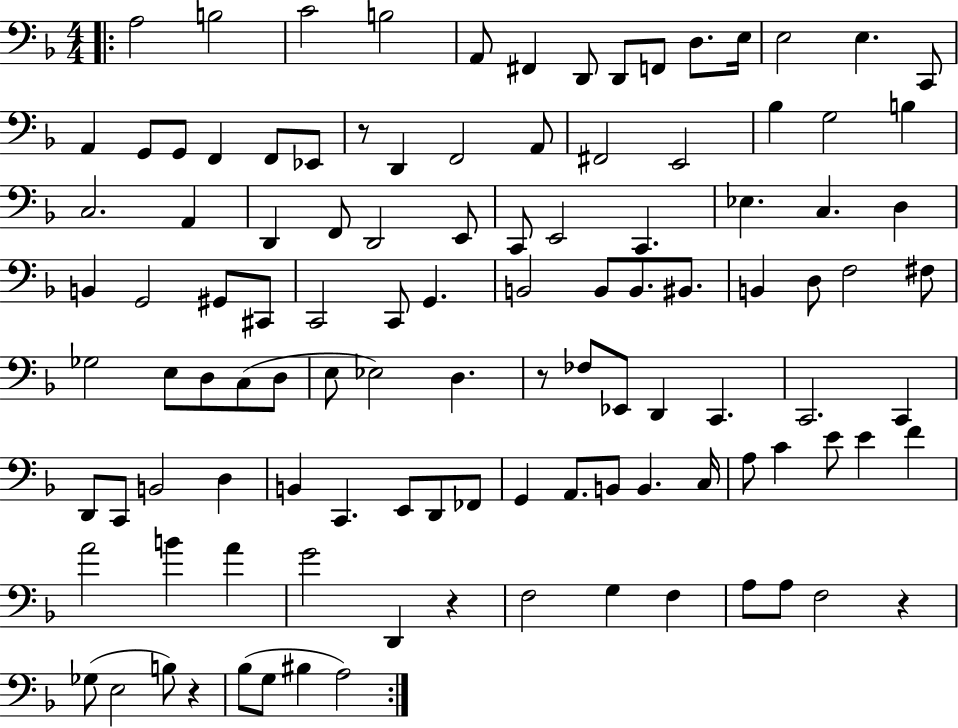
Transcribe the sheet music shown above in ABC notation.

X:1
T:
M:4/4
L:1/8
K:F clef=bass
|: A,4 =B,4 | C4 =B,4 | A,, ^F,,2 D,, D,, =F,, D,3/2 E,/2 | E,4 E,3 C,, |
A,,2 G,, G,, F,,2 F,, _E,, | z D,,2 F,,4 A,, | ^F,,4 E,,4 | B,2 G,4 =B,2 |
C,6 A,,2 | D,,2 F,, D,,4 E,, | C,, E,,4 C,,3 | _E,3 C,3 D,2 |
=B,,2 G,,4 ^G,, ^C,, | C,,4 C,, G,,3 | =B,,4 =B,, =B,,3/2 ^B,,3/2 | =B,,2 D, F,4 ^F, |
_G,4 E, D, (C, D, | E, _E,4) D,3 | z _F, _E,, D,,2 C,,3 | C,,6 C,,2 |
D,, C,, =B,,4 D,2 | =B,,2 C,,3 E,, D,, _F,, | G,,2 A,,3/2 =B,, =B,,3 C,/2 | A, C2 E E2 F2 |
A4 =B2 A2 | G4 D,,2 z2 | F,4 G,2 F,2 | A, A, F,4 z2 |
(_G, E,4 =B,) z2 | (B, G, ^B,2 A,4) :|